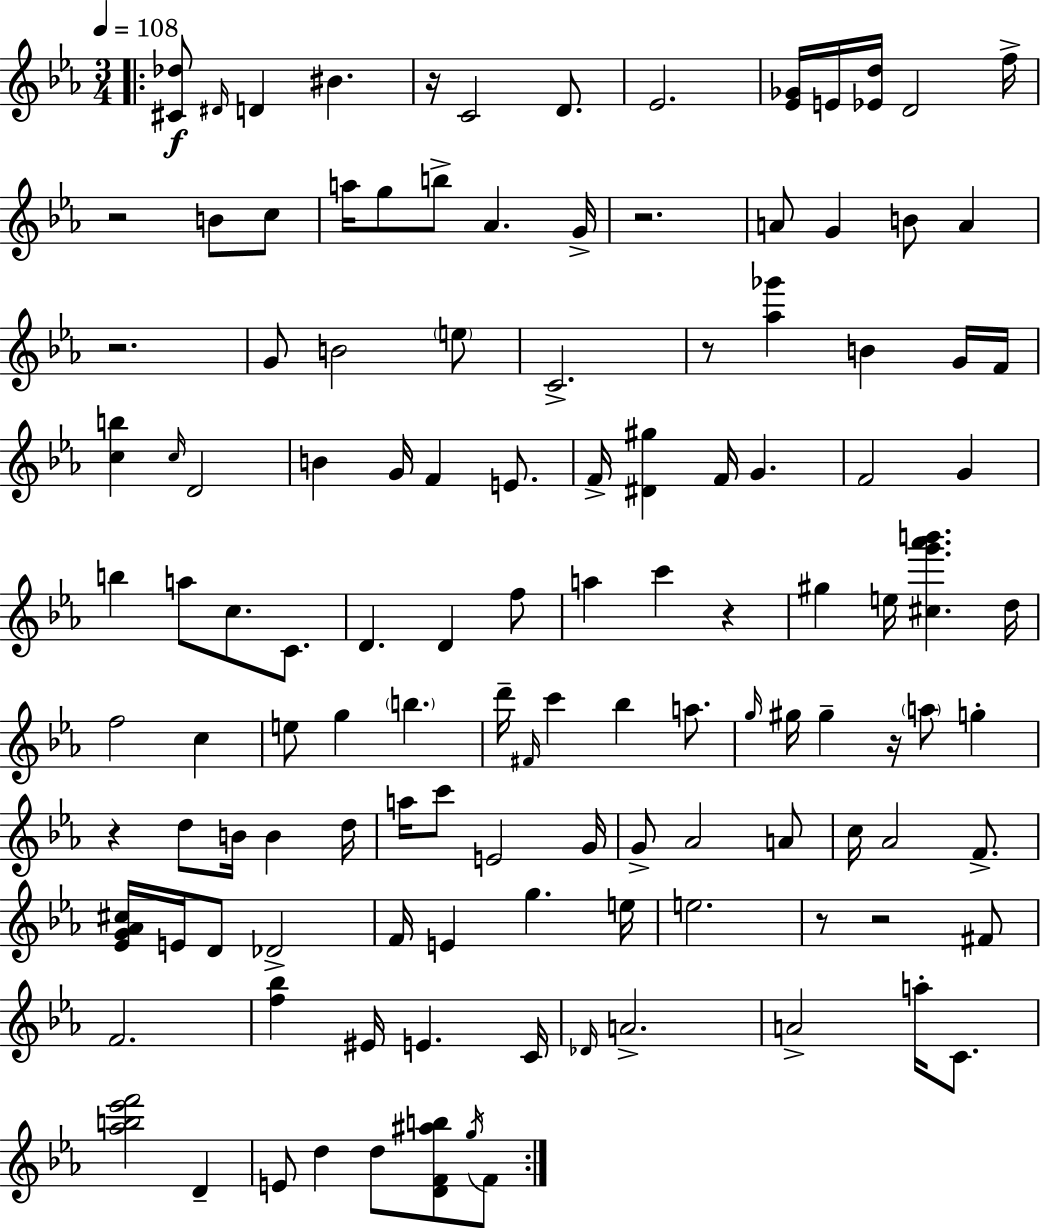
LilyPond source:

{
  \clef treble
  \numericTimeSignature
  \time 3/4
  \key ees \major
  \tempo 4 = 108
  \repeat volta 2 { \bar ".|:" <cis' des''>8\f \grace { dis'16 } d'4 bis'4. | r16 c'2 d'8. | ees'2. | <ees' ges'>16 e'16 <ees' d''>16 d'2 f''16-> | \break r2 b'8 c''8 | a''16 g''8 b''8-> aes'4. g'16-> | r2. | a'8 g'4 b'8 a'4 | \break r2. | g'8 b'2 \parenthesize e''8 | c'2.-> | r8 <aes'' ges'''>4 b'4 g'16 f'16 | \break <c'' b''>4 \grace { c''16 } d'2 | b'4 g'16 f'4 e'8. | f'16-> <dis' gis''>4 f'16 g'4. | f'2 g'4 | \break b''4 a''8 c''8. c'8. | d'4. d'4 f''8 | a''4 c'''4 r4 | gis''4 e''16 <cis'' g''' aes''' b'''>4. d''16 | \break f''2 c''4 | e''8 g''4 \parenthesize b''4. | d'''16-- \grace { fis'16 } c'''4 bes''4 a''8. | \grace { g''16 } gis''16 gis''4-- r16 \parenthesize a''8 g''4-. | \break r4 d''8 b'16 b'4 d''16 | a''16 c'''8 e'2 g'16 | g'8-> aes'2 a'8 | c''16 aes'2 f'8.-> | \break <ees' g' aes' cis''>16 e'16 d'8 des'2-> | f'16 e'4 g''4. e''16 | e''2. | r8 r2 fis'8 | \break f'2. | <f'' bes''>4 eis'16 e'4. c'16 | \grace { des'16 } a'2.-> | a'2-> a''16-. c'8. | \break <aes'' b'' ees''' f'''>2 d'4-- | e'8 d''4 d''8 <d' f' ais'' b''>8 \acciaccatura { g''16 } f'8 | }
}